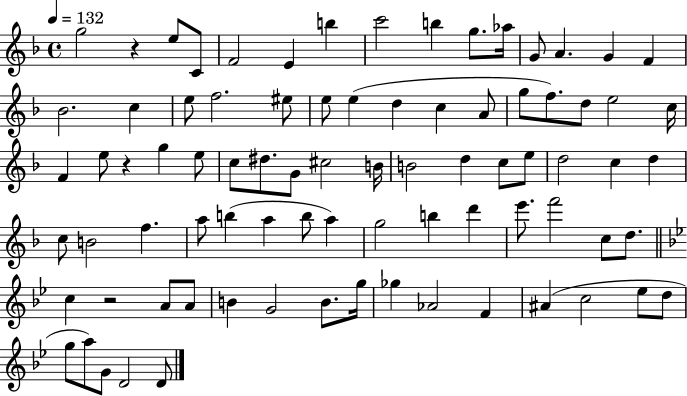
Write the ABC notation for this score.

X:1
T:
M:C
L:1/8
Q:1/4=132
K:F
g4 z2 e C | F4 E2 =b2 | c'4 =b2 g3/2 _a/2 | G A3 G2 F2 |
B6 c2 | e f6 ^e | e (e2 d2 c2 A | g f3/2) d e4 c/2 |
F2 e z2 g2 e | c ^d3/2 G ^c4 =B/2 | =B4 d2 c e | d4 c2 d2 |
c =B4 f3 | a (=b2 a2 =b a2) | g4 =b2 d'2 | e'3/2 f'4 c d3/2 ||
K:Gm
c2 z4 A A | =B2 G4 =B3/2 g/2 | _g2 _A4 F2 | (^A2 c4 e d |
g a) G D4 D |]